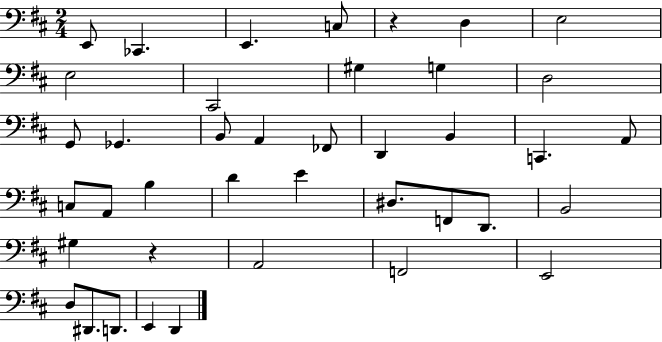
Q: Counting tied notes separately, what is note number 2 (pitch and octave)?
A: Cb2